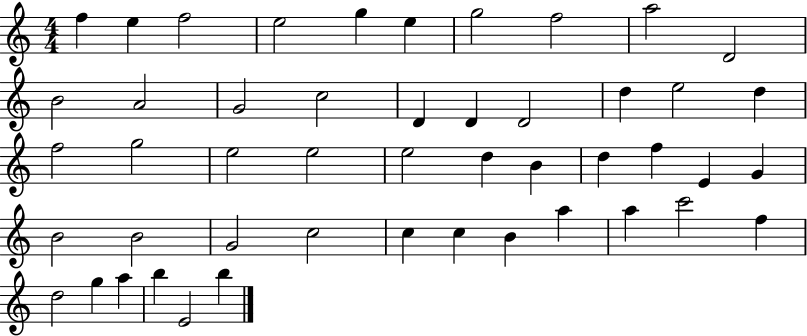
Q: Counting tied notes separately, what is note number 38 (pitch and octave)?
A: B4